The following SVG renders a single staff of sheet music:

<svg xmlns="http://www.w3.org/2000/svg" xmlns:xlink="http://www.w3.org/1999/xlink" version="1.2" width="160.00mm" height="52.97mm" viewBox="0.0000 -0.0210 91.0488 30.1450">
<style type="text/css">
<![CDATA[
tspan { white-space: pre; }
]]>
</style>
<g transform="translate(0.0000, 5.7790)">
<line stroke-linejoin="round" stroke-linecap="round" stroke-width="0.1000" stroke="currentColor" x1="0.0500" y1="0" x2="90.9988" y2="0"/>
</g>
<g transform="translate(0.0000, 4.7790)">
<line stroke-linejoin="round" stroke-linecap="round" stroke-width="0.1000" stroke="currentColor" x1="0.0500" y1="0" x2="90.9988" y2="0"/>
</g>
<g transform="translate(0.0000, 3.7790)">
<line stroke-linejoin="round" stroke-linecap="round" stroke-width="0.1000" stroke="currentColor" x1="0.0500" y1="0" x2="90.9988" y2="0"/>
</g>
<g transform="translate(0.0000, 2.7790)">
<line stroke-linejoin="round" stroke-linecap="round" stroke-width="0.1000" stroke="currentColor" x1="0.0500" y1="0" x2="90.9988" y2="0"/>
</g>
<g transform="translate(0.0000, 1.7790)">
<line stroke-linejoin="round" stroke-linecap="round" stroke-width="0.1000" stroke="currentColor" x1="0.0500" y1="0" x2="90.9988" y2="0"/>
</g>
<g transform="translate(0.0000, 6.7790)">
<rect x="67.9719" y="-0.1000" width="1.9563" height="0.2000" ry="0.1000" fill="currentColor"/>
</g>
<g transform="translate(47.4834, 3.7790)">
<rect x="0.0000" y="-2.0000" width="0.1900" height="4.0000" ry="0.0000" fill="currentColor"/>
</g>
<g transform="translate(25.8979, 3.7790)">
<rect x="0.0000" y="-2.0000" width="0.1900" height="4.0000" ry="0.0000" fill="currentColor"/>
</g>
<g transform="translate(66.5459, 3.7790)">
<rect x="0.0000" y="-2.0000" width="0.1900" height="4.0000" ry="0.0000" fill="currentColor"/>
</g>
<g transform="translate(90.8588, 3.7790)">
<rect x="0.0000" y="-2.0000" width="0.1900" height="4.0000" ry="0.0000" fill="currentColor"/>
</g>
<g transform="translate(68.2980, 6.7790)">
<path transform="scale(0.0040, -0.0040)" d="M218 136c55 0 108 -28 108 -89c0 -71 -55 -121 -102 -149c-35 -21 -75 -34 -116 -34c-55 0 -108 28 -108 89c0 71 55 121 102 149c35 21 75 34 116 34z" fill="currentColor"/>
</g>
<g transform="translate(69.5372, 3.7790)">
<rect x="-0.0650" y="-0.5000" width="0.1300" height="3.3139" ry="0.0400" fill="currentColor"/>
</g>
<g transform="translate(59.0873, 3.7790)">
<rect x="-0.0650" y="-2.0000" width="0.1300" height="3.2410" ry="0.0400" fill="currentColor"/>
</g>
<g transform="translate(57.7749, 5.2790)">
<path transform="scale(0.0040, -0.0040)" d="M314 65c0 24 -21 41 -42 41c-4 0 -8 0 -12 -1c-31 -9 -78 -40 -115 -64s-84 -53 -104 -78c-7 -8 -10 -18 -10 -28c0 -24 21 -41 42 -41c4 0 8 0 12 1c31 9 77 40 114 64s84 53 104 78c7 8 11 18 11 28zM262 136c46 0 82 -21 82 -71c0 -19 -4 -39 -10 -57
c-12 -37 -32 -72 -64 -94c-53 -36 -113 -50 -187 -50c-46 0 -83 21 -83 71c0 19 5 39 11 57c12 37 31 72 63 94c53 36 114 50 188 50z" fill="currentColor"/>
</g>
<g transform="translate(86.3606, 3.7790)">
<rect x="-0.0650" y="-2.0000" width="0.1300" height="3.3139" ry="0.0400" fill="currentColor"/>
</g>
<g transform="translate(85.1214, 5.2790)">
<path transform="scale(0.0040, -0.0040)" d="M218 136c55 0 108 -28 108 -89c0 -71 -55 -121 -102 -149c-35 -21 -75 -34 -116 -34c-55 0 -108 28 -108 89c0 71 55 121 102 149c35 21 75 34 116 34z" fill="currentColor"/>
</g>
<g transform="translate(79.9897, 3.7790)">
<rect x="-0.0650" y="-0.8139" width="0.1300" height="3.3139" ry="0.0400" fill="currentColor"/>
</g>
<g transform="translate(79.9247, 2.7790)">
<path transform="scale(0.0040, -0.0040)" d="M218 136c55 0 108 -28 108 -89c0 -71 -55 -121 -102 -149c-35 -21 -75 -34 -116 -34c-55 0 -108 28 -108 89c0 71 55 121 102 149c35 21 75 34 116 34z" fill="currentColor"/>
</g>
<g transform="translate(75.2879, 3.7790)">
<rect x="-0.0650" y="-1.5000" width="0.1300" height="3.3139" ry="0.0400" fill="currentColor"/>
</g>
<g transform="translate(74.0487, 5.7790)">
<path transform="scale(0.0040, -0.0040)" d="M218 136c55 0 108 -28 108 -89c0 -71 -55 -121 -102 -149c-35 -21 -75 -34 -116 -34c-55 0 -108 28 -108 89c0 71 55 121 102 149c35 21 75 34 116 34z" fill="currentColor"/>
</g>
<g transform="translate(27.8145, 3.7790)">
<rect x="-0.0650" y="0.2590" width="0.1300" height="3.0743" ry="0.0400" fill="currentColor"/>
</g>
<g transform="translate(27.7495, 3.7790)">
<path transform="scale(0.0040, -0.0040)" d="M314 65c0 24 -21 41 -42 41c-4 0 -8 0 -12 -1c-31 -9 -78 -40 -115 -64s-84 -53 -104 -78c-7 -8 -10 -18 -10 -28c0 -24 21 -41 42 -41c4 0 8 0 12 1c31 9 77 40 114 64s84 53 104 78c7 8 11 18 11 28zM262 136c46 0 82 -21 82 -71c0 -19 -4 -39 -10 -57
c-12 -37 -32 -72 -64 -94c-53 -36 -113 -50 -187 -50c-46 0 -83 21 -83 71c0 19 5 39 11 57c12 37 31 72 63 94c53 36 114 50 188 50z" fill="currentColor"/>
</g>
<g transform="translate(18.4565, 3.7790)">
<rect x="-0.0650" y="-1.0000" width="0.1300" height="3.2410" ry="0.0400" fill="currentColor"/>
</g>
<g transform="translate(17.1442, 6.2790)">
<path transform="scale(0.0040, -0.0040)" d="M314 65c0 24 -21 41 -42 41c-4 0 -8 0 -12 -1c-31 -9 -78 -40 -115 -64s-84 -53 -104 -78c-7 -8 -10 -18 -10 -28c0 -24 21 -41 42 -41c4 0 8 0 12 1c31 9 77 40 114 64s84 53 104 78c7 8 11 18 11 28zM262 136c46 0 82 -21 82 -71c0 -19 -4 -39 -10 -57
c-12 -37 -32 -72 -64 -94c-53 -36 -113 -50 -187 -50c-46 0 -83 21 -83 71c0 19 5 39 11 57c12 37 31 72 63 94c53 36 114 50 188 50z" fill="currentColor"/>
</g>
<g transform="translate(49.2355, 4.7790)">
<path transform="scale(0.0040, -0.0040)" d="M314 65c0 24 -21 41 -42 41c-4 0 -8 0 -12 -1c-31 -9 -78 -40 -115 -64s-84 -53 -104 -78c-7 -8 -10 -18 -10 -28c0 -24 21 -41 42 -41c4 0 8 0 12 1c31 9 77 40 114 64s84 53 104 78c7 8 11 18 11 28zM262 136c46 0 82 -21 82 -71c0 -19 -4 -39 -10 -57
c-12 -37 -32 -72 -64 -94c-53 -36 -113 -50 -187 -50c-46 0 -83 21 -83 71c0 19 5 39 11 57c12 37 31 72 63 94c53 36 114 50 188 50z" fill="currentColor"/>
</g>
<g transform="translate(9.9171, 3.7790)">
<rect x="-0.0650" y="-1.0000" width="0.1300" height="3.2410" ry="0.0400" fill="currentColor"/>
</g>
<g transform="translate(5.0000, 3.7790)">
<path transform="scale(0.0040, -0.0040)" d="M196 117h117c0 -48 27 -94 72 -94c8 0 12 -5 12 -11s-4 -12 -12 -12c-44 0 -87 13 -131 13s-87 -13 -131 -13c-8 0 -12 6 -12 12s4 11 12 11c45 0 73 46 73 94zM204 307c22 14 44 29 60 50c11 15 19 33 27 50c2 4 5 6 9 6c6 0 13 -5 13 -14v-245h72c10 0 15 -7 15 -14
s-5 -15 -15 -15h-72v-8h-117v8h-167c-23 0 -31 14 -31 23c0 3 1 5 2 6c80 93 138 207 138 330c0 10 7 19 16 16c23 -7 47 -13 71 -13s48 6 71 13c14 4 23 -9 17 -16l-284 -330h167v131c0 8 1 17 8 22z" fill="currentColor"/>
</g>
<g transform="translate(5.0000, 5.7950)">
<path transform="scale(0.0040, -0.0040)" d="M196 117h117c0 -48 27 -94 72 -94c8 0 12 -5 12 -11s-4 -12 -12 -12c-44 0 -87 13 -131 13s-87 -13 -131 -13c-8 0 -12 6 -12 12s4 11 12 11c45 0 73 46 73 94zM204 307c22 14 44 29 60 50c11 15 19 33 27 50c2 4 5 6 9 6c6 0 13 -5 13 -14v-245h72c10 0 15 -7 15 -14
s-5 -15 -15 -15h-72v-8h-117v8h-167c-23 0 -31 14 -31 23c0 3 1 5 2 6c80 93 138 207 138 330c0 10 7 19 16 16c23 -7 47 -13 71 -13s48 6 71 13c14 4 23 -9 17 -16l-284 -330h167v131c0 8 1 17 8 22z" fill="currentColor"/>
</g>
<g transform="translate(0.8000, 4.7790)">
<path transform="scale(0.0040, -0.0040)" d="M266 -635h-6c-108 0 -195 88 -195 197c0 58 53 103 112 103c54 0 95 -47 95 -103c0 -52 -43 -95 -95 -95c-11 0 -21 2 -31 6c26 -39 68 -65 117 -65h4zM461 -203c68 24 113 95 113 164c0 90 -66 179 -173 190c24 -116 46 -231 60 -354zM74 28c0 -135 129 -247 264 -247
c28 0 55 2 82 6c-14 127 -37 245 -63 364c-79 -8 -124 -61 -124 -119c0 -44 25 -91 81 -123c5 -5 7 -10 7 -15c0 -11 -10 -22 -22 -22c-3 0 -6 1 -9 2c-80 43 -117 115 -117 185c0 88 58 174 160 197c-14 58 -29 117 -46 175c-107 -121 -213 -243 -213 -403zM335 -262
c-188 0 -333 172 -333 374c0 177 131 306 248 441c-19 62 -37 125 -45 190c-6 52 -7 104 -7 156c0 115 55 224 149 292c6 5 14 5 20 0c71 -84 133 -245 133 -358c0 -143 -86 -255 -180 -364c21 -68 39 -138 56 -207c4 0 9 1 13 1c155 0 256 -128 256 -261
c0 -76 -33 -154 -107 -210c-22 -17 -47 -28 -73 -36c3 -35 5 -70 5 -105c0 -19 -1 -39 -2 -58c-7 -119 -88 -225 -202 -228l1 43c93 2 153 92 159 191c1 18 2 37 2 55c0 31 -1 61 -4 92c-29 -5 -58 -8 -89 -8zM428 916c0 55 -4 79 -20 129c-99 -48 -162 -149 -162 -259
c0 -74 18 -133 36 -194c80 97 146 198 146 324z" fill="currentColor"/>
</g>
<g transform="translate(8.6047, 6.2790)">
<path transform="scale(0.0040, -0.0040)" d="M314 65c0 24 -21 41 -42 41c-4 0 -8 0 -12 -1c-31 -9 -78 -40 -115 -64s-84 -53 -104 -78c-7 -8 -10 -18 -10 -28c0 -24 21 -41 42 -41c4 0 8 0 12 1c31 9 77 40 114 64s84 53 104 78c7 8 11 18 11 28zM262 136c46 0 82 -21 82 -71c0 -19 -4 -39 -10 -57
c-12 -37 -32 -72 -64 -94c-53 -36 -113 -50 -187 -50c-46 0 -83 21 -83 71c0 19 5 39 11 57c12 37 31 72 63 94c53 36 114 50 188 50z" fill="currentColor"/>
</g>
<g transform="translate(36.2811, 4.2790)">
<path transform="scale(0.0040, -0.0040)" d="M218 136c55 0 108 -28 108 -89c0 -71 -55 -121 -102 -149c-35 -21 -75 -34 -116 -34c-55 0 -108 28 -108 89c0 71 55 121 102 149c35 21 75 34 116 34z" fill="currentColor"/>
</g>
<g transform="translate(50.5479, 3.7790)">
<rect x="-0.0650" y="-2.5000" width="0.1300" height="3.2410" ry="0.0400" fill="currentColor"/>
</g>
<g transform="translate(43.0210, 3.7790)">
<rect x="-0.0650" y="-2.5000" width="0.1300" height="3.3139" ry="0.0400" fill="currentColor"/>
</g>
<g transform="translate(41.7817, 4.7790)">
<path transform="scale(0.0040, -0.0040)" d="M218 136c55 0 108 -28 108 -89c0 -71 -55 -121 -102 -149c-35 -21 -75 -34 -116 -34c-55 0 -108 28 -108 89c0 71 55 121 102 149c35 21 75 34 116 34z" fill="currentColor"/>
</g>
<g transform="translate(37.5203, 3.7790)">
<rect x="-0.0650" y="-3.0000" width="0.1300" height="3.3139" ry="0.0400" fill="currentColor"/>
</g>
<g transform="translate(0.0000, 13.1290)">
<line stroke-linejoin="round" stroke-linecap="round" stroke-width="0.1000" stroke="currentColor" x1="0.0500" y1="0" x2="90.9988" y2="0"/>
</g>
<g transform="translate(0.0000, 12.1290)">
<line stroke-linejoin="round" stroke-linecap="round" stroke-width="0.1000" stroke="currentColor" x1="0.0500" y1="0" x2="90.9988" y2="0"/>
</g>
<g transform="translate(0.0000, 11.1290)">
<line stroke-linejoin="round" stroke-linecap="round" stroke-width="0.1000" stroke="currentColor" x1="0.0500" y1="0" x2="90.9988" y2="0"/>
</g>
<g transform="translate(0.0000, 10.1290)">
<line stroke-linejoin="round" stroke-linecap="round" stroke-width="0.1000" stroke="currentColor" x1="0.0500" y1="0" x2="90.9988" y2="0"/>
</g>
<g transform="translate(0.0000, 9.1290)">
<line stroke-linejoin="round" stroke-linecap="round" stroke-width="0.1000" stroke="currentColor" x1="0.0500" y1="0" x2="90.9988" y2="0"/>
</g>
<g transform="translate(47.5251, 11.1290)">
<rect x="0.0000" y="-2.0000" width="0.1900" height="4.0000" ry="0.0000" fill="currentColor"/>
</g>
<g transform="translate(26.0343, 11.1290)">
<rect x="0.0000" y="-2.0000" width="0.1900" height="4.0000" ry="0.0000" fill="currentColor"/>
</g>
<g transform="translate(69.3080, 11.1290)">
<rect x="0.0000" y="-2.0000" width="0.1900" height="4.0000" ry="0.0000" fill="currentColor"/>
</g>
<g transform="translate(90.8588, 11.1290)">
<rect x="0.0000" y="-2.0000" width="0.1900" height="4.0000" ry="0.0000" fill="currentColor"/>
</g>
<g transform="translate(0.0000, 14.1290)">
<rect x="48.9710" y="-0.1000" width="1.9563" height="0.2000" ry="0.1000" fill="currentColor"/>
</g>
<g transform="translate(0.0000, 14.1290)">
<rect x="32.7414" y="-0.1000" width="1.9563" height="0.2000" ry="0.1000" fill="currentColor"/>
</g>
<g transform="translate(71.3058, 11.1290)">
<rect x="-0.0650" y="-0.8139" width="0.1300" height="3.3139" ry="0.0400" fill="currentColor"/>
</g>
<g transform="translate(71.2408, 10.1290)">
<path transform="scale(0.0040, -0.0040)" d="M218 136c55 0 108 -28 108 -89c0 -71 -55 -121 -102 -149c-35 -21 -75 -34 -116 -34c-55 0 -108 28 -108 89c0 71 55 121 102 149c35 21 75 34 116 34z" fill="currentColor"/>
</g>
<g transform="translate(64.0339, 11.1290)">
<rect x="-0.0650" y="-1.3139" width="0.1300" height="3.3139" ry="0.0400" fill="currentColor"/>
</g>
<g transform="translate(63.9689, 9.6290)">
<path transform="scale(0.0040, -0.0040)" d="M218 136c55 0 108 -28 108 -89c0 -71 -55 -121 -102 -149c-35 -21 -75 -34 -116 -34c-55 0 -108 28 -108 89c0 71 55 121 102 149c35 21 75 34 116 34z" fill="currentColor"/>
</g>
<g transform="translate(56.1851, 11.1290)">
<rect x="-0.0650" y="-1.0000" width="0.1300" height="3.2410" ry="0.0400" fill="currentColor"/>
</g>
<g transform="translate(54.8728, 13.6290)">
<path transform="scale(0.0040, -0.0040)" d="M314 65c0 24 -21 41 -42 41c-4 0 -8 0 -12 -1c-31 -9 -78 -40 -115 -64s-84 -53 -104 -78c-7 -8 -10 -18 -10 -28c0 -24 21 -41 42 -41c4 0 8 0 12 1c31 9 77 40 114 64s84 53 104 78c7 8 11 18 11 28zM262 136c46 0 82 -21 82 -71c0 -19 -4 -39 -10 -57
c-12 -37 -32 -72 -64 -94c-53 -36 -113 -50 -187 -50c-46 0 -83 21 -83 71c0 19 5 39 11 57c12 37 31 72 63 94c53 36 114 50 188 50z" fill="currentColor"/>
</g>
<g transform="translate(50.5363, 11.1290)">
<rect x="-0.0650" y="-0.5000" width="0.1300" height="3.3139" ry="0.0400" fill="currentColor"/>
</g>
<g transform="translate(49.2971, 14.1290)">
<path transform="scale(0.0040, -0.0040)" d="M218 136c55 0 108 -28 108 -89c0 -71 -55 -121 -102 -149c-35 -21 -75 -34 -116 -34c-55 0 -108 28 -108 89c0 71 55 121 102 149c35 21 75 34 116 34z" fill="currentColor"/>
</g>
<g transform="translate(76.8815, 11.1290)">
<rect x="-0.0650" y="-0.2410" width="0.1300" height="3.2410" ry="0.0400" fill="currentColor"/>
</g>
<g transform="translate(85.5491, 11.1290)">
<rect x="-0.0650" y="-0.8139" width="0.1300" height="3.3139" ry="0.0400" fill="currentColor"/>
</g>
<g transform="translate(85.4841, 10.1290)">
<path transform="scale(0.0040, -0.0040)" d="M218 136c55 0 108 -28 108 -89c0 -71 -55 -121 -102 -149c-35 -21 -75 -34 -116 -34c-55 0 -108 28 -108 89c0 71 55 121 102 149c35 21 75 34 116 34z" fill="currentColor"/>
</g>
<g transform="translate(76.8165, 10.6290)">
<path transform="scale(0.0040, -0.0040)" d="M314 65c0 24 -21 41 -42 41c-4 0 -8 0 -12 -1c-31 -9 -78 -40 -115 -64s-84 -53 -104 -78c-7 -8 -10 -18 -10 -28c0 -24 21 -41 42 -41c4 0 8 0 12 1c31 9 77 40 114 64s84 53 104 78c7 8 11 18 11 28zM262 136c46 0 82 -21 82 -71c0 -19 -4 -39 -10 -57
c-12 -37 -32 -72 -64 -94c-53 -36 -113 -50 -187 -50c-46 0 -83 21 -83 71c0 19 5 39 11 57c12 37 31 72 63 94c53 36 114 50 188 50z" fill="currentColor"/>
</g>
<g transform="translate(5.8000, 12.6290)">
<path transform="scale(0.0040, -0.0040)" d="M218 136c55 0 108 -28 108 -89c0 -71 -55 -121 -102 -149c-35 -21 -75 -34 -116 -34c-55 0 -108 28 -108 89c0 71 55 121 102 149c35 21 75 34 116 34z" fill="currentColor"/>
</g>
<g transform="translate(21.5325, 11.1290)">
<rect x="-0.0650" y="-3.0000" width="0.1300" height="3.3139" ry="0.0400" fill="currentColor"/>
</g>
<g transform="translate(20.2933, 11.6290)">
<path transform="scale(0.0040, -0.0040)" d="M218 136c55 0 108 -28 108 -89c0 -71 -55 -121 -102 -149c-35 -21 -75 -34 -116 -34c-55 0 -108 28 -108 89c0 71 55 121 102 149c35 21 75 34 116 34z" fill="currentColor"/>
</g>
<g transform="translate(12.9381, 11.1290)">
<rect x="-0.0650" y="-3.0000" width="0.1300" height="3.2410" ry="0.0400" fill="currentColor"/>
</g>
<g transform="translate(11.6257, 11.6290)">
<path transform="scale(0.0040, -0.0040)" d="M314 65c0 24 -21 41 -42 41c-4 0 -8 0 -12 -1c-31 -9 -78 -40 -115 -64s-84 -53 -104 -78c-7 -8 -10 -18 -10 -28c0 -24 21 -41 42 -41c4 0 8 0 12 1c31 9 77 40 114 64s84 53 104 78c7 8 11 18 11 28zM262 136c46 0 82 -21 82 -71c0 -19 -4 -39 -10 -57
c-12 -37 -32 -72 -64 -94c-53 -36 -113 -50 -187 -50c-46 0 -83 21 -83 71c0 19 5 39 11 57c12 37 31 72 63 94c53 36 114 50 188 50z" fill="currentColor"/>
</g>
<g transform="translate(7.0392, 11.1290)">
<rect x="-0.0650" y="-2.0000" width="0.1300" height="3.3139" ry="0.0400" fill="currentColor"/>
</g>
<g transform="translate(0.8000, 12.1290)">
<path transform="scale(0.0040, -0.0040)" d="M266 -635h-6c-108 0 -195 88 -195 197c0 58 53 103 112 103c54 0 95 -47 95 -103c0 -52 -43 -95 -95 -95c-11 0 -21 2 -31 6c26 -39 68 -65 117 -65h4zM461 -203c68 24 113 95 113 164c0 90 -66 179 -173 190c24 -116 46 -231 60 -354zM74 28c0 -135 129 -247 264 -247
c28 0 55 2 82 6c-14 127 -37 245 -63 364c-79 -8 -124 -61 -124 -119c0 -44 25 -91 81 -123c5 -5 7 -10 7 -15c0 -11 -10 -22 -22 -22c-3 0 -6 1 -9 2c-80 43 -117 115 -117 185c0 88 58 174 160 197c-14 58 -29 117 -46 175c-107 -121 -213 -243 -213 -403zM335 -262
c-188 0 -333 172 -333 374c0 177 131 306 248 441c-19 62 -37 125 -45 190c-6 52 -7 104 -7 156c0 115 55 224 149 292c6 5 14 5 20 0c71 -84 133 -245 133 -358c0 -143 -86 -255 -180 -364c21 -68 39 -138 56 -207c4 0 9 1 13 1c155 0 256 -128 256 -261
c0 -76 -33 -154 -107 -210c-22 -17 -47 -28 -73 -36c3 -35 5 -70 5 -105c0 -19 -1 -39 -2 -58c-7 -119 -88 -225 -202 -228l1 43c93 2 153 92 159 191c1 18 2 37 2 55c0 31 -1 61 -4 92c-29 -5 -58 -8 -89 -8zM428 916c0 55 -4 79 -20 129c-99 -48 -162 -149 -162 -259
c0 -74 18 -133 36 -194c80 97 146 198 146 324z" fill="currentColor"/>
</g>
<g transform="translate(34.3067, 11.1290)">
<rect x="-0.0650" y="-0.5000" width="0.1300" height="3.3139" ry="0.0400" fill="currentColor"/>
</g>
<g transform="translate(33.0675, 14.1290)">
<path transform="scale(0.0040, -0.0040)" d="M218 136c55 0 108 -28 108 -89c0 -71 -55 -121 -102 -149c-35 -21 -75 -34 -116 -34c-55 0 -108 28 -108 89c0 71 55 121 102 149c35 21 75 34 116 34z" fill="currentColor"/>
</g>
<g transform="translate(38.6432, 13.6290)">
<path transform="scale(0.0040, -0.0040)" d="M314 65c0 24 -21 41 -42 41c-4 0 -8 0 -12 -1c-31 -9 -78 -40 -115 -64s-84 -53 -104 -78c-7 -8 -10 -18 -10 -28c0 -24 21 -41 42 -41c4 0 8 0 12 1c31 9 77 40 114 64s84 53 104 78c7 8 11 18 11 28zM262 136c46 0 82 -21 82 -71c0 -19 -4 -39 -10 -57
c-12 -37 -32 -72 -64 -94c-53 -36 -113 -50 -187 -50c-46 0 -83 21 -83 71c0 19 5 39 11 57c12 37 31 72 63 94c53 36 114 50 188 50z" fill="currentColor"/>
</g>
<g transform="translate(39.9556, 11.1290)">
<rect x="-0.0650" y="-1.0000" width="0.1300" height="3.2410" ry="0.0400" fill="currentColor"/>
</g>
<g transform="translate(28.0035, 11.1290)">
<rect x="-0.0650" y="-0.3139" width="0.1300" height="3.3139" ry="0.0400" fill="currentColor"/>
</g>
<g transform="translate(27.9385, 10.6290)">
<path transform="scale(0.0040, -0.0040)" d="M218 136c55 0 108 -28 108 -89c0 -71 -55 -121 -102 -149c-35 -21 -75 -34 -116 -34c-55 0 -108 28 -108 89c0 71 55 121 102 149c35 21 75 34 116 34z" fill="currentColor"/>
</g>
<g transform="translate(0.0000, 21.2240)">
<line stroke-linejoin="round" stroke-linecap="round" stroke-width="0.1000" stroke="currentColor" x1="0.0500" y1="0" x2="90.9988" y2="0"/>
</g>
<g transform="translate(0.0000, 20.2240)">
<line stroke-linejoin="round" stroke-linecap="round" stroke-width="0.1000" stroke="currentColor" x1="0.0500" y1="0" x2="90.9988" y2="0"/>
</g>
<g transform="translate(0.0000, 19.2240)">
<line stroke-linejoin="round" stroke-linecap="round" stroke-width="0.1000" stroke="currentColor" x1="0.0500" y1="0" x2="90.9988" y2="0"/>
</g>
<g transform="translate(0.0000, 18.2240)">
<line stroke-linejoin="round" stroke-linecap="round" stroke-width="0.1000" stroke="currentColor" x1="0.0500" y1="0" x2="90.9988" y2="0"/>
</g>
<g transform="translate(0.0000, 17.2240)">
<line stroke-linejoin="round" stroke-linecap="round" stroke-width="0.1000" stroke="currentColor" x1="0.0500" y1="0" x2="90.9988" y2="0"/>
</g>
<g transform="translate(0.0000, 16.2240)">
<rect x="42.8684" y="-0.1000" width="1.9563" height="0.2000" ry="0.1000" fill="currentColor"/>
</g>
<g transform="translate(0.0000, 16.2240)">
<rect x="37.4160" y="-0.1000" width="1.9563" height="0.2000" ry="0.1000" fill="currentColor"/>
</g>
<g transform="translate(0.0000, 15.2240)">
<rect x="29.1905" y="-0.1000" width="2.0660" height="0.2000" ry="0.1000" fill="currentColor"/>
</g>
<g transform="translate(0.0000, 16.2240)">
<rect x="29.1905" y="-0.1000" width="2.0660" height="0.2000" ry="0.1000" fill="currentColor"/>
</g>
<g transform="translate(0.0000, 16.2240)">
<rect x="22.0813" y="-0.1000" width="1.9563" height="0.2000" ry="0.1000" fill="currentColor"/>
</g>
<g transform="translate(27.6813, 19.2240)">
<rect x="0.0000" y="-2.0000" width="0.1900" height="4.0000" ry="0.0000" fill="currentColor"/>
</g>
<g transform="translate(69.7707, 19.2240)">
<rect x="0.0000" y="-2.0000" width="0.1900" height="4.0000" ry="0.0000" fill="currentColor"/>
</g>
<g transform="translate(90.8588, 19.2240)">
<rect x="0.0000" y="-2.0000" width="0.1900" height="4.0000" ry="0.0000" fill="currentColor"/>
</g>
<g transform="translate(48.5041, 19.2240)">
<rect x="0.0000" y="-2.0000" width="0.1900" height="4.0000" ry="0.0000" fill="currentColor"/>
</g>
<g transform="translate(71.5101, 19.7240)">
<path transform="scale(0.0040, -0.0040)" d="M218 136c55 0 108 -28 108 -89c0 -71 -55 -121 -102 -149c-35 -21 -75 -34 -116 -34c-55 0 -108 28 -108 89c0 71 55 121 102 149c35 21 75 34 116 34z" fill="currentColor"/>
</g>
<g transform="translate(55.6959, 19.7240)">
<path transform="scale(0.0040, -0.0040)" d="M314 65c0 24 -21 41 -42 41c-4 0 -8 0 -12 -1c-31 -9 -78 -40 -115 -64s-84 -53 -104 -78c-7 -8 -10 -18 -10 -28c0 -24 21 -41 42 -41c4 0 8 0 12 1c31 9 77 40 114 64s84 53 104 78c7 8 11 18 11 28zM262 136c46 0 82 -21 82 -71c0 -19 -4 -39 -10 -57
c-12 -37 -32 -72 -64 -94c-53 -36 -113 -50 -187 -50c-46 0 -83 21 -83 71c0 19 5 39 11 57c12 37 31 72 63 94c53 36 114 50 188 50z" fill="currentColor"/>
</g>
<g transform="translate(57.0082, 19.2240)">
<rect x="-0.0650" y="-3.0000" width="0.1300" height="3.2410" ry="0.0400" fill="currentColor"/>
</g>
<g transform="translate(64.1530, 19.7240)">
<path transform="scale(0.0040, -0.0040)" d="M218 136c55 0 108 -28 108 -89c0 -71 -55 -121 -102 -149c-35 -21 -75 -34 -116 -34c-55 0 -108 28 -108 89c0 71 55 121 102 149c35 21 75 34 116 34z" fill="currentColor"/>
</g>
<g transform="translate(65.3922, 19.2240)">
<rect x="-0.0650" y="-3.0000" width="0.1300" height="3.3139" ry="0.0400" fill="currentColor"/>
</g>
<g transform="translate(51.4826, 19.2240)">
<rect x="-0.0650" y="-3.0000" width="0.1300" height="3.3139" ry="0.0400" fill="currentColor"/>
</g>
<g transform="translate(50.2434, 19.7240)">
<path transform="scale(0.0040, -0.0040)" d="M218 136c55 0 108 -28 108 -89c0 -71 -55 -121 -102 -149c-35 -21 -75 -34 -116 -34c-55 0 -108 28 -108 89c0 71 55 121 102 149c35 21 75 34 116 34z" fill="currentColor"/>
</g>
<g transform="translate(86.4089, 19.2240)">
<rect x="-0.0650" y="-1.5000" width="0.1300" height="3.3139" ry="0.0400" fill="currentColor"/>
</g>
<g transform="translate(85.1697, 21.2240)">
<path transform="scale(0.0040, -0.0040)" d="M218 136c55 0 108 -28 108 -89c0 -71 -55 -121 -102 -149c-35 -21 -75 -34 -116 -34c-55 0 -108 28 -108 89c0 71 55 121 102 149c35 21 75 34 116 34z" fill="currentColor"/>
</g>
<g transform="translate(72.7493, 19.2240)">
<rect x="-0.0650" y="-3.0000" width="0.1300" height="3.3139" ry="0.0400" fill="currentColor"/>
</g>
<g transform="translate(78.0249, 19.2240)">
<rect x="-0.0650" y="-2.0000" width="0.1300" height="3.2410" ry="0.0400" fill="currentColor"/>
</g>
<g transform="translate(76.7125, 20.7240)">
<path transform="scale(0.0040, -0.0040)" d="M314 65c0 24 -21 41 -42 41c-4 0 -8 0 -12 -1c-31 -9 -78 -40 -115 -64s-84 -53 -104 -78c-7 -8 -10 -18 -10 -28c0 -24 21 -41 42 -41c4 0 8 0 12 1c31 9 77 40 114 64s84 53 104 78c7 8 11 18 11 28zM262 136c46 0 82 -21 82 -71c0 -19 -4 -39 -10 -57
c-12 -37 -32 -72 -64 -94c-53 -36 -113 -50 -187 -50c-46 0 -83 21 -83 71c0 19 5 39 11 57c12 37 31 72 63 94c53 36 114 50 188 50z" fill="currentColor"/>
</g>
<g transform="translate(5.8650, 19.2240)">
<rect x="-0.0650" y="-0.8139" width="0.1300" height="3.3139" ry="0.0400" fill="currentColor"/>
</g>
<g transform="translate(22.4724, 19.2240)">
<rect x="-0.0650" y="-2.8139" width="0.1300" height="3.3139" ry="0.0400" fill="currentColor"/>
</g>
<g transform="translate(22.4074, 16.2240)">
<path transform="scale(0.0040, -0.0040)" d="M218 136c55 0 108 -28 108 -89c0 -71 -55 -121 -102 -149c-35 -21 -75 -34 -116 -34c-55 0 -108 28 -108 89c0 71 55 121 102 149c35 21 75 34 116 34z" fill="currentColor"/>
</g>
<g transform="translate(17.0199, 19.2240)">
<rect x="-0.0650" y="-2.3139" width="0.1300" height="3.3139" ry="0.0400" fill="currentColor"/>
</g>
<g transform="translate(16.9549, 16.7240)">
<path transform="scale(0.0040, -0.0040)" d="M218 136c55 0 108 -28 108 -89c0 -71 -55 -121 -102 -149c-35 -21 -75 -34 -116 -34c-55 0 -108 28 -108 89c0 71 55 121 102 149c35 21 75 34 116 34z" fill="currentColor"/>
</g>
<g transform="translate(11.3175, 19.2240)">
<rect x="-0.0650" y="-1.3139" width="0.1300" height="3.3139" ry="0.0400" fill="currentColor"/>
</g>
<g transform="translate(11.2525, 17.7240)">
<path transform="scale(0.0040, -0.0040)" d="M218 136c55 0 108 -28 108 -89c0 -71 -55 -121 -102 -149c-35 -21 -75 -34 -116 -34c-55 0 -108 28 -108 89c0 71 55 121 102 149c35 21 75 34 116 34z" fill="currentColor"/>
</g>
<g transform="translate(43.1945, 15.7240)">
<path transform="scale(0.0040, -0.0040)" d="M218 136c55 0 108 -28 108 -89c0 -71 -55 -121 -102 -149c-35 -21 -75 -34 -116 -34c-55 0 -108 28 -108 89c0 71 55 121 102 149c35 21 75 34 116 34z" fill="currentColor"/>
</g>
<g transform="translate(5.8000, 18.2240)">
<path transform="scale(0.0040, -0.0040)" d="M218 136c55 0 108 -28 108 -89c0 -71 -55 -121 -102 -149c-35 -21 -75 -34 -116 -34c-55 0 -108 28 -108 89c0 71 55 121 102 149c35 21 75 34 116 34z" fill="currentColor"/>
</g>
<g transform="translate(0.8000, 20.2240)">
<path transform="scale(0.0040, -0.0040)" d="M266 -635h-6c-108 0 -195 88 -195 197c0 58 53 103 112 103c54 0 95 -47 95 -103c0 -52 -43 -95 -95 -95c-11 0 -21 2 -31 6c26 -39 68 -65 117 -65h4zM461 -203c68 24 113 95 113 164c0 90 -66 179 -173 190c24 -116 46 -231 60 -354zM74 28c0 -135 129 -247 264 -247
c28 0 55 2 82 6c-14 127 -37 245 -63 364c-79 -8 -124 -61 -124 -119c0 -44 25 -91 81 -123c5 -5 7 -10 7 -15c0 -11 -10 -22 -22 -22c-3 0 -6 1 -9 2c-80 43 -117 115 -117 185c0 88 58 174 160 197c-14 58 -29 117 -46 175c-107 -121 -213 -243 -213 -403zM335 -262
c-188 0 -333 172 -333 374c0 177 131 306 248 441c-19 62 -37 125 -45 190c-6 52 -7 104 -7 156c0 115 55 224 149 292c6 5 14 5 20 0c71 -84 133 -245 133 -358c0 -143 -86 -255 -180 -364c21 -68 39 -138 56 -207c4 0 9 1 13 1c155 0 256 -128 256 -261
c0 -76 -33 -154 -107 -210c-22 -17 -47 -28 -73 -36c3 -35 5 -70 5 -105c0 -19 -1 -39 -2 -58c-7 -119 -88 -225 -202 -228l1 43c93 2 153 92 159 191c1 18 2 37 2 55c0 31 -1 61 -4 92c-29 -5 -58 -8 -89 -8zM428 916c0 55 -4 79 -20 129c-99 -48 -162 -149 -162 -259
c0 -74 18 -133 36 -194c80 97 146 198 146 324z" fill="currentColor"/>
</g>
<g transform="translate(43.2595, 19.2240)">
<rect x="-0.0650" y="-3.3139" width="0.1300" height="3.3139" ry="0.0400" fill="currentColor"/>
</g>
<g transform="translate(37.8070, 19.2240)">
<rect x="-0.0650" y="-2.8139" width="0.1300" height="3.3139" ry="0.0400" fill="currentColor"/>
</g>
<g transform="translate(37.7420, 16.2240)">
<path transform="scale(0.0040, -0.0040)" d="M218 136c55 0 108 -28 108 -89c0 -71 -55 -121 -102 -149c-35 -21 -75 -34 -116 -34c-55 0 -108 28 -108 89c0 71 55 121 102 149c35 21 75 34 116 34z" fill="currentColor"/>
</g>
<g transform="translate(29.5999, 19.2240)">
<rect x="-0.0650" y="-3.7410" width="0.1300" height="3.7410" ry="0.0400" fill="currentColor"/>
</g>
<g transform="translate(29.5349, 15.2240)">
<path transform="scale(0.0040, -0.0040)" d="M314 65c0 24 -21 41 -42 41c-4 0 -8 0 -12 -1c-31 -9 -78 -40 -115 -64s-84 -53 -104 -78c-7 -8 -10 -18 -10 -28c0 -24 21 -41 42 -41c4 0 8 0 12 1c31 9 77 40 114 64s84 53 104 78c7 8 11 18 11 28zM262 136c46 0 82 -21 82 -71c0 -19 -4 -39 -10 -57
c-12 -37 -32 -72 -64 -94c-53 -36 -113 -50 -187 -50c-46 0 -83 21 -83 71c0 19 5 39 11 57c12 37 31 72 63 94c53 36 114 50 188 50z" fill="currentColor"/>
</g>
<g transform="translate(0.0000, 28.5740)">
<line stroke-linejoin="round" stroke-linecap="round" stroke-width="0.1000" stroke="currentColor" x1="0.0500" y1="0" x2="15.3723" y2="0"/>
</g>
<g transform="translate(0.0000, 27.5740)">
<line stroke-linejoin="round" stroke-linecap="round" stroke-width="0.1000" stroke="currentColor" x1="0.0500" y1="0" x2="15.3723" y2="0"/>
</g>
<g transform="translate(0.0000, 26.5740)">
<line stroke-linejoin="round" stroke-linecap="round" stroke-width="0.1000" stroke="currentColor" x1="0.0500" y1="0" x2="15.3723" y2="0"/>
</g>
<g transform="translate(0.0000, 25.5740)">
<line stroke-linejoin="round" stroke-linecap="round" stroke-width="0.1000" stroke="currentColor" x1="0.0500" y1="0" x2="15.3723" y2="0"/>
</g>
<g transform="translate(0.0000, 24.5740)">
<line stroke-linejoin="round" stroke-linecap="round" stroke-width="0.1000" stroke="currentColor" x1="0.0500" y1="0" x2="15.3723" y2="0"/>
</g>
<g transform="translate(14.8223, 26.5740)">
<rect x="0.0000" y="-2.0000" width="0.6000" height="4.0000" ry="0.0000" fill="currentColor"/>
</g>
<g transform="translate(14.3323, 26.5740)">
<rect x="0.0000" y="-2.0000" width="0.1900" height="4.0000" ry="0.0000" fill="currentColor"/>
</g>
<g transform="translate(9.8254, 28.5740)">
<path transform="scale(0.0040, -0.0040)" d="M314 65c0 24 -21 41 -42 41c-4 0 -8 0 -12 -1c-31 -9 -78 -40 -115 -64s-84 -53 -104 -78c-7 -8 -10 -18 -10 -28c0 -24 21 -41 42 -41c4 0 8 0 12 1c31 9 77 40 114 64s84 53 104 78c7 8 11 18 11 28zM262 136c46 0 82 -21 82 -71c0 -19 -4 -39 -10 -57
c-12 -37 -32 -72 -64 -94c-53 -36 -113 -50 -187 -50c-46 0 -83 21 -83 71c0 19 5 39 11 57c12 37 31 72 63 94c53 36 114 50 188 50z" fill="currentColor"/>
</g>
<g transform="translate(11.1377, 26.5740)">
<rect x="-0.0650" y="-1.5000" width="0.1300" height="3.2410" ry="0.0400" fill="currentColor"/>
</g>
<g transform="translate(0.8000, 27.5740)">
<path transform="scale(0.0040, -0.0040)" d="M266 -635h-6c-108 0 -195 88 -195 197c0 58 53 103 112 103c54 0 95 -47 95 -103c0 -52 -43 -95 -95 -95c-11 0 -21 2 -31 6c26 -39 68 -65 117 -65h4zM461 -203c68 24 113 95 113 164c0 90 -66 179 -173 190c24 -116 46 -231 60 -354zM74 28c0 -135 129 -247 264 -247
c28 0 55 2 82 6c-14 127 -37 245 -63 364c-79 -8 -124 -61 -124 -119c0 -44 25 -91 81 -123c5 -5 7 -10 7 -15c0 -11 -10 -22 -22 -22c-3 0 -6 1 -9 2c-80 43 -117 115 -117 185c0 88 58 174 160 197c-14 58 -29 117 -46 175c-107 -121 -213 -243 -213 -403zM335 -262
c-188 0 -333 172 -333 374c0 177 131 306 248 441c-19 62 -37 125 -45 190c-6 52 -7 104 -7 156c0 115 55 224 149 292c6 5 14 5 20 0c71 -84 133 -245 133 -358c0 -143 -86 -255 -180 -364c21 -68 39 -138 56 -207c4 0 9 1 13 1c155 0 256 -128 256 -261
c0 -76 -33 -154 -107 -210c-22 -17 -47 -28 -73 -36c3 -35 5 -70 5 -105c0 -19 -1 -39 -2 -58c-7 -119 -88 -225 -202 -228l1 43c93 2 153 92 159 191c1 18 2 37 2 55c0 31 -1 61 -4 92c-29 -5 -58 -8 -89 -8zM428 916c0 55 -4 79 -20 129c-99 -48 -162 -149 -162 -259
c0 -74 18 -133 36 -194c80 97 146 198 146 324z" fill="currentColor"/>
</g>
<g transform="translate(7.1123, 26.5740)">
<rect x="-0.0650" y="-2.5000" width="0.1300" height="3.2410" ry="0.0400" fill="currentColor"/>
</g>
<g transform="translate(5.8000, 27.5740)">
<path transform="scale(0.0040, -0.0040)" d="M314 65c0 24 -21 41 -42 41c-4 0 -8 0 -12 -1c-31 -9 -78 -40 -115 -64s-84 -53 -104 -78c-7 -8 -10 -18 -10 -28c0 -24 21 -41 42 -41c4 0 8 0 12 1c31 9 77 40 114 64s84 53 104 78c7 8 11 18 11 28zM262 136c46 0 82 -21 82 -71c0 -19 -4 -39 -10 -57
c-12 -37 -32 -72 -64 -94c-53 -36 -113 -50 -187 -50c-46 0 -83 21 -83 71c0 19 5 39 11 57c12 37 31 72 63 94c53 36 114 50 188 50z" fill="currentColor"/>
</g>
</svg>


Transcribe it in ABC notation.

X:1
T:
M:4/4
L:1/8
K:C
D4 D4 | B4 A2 G2 | G4 F4 | C2 E2 d2 F2 |
F2 A4 A2 | c2 C2 D4 | C2 D4 e2 | d2 c4 d2 |
d2 e2 g2 a2 | c'4 a2 b2 | A2 A4 A2 | A2 F4 E2 |
G4 E4 |]